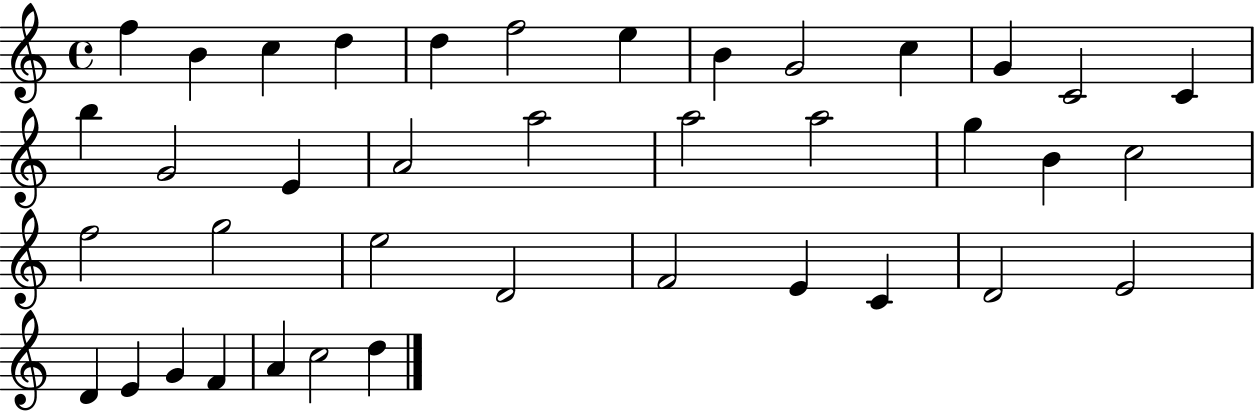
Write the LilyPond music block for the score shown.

{
  \clef treble
  \time 4/4
  \defaultTimeSignature
  \key c \major
  f''4 b'4 c''4 d''4 | d''4 f''2 e''4 | b'4 g'2 c''4 | g'4 c'2 c'4 | \break b''4 g'2 e'4 | a'2 a''2 | a''2 a''2 | g''4 b'4 c''2 | \break f''2 g''2 | e''2 d'2 | f'2 e'4 c'4 | d'2 e'2 | \break d'4 e'4 g'4 f'4 | a'4 c''2 d''4 | \bar "|."
}